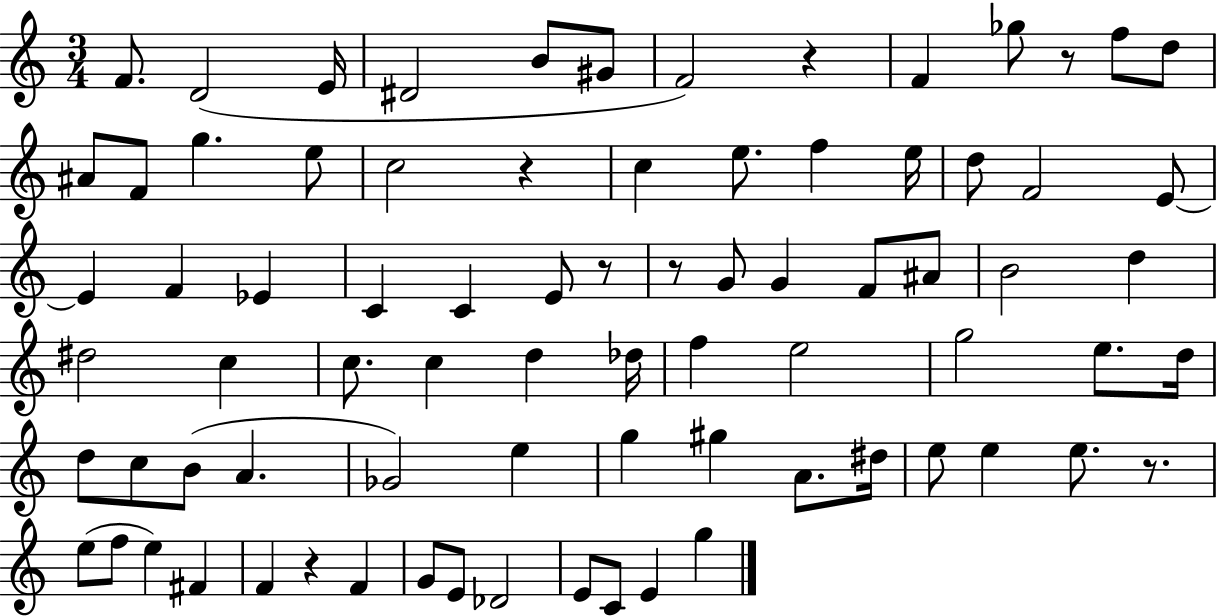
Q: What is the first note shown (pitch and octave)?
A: F4